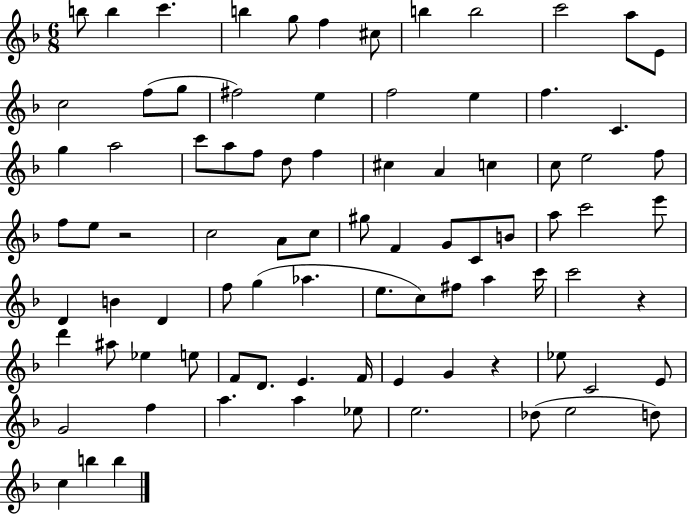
B5/e B5/q C6/q. B5/q G5/e F5/q C#5/e B5/q B5/h C6/h A5/e E4/e C5/h F5/e G5/e F#5/h E5/q F5/h E5/q F5/q. C4/q. G5/q A5/h C6/e A5/e F5/e D5/e F5/q C#5/q A4/q C5/q C5/e E5/h F5/e F5/e E5/e R/h C5/h A4/e C5/e G#5/e F4/q G4/e C4/e B4/e A5/e C6/h E6/e D4/q B4/q D4/q F5/e G5/q Ab5/q. E5/e. C5/e F#5/e A5/q C6/s C6/h R/q D6/q A#5/e Eb5/q E5/e F4/e D4/e. E4/q. F4/s E4/q G4/q R/q Eb5/e C4/h E4/e G4/h F5/q A5/q. A5/q Eb5/e E5/h. Db5/e E5/h D5/e C5/q B5/q B5/q